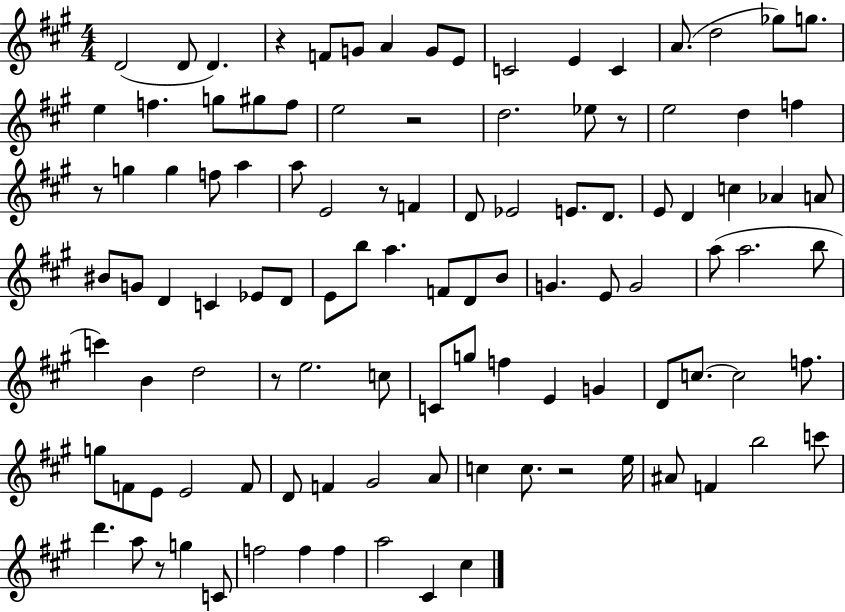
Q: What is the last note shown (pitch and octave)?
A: C#5